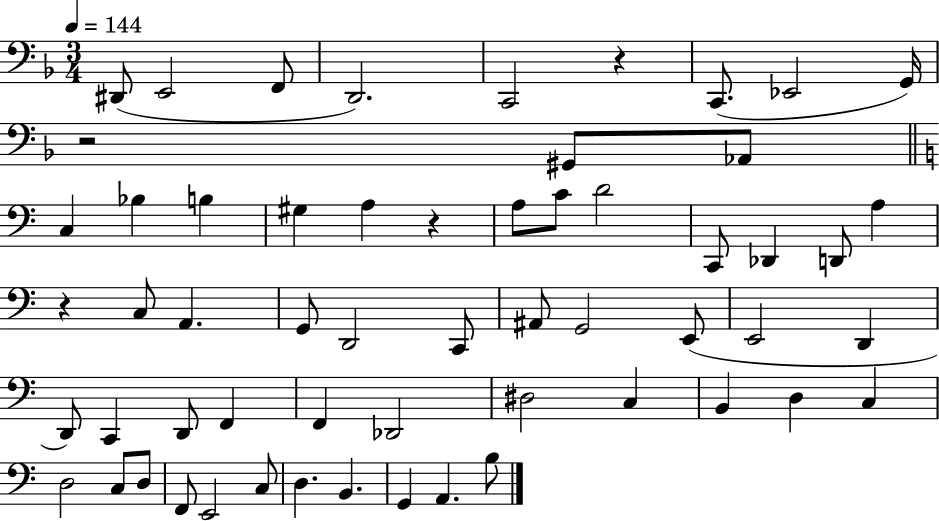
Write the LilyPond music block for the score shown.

{
  \clef bass
  \numericTimeSignature
  \time 3/4
  \key f \major
  \tempo 4 = 144
  dis,8( e,2 f,8 | d,2.) | c,2 r4 | c,8.( ees,2 g,16) | \break r2 gis,8 aes,8 | \bar "||" \break \key c \major c4 bes4 b4 | gis4 a4 r4 | a8 c'8 d'2 | c,8 des,4 d,8 a4 | \break r4 c8 a,4. | g,8 d,2 c,8 | ais,8 g,2 e,8( | e,2 d,4 | \break d,8) c,4 d,8 f,4 | f,4 des,2 | dis2 c4 | b,4 d4 c4 | \break d2 c8 d8 | f,8 e,2 c8 | d4. b,4. | g,4 a,4. b8 | \break \bar "|."
}